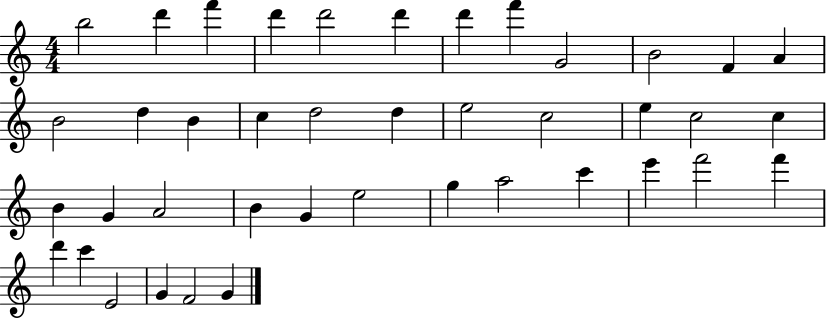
{
  \clef treble
  \numericTimeSignature
  \time 4/4
  \key c \major
  b''2 d'''4 f'''4 | d'''4 d'''2 d'''4 | d'''4 f'''4 g'2 | b'2 f'4 a'4 | \break b'2 d''4 b'4 | c''4 d''2 d''4 | e''2 c''2 | e''4 c''2 c''4 | \break b'4 g'4 a'2 | b'4 g'4 e''2 | g''4 a''2 c'''4 | e'''4 f'''2 f'''4 | \break d'''4 c'''4 e'2 | g'4 f'2 g'4 | \bar "|."
}